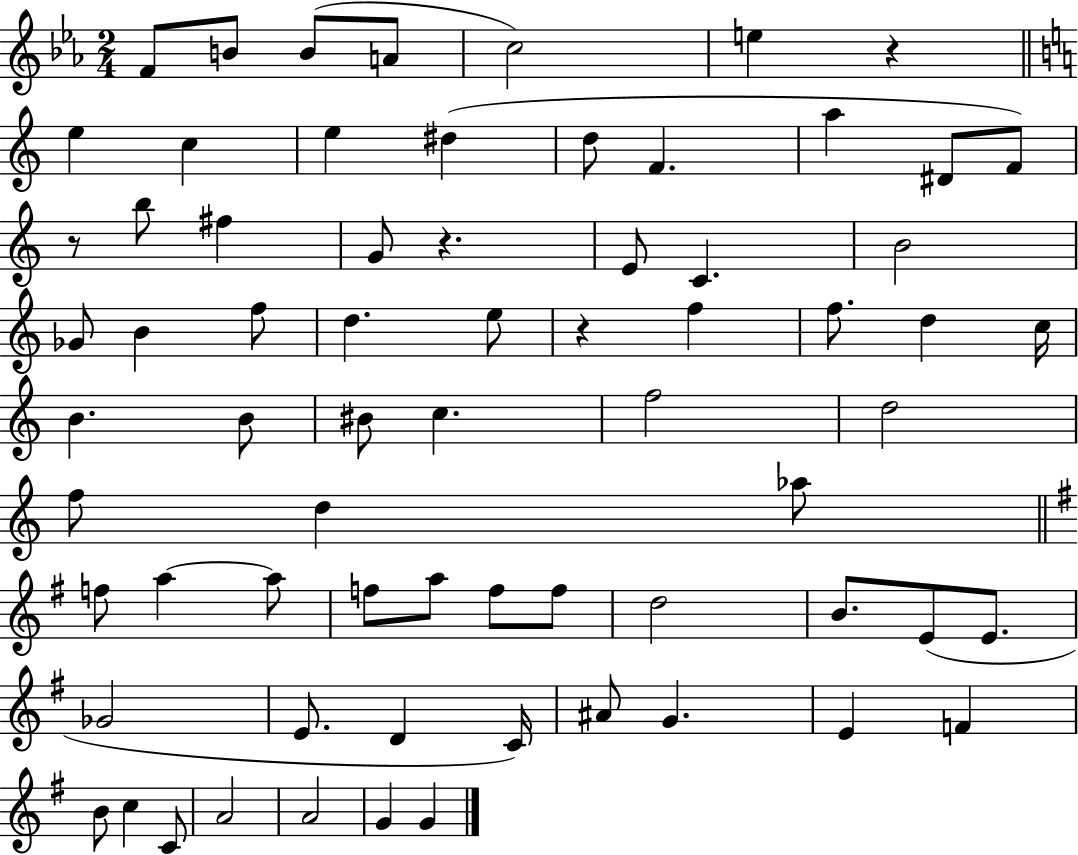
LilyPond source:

{
  \clef treble
  \numericTimeSignature
  \time 2/4
  \key ees \major
  f'8 b'8 b'8( a'8 | c''2) | e''4 r4 | \bar "||" \break \key c \major e''4 c''4 | e''4 dis''4( | d''8 f'4. | a''4 dis'8 f'8) | \break r8 b''8 fis''4 | g'8 r4. | e'8 c'4. | b'2 | \break ges'8 b'4 f''8 | d''4. e''8 | r4 f''4 | f''8. d''4 c''16 | \break b'4. b'8 | bis'8 c''4. | f''2 | d''2 | \break f''8 d''4 aes''8 | \bar "||" \break \key g \major f''8 a''4~ a''8 | f''8 a''8 f''8 f''8 | d''2 | b'8. e'8( e'8. | \break ges'2 | e'8. d'4 c'16) | ais'8 g'4. | e'4 f'4 | \break b'8 c''4 c'8 | a'2 | a'2 | g'4 g'4 | \break \bar "|."
}